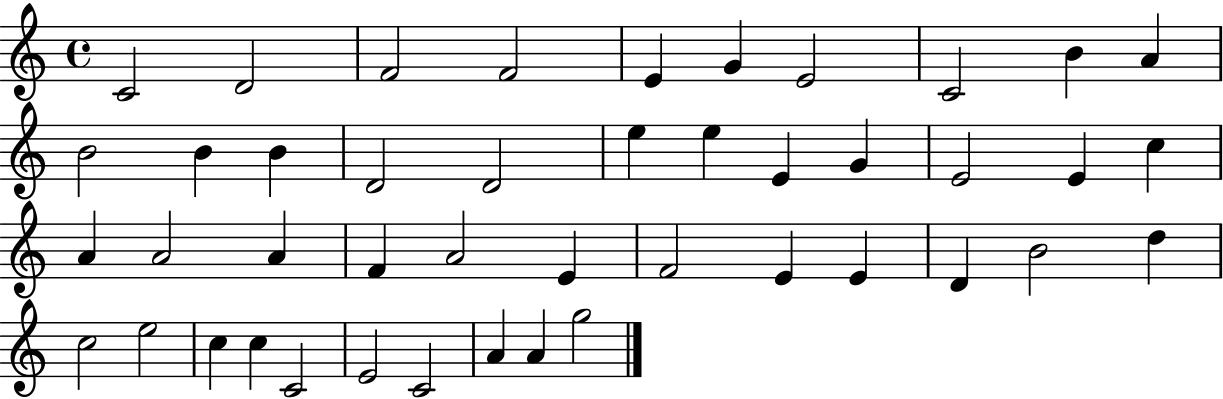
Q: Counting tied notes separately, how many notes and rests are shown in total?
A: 44